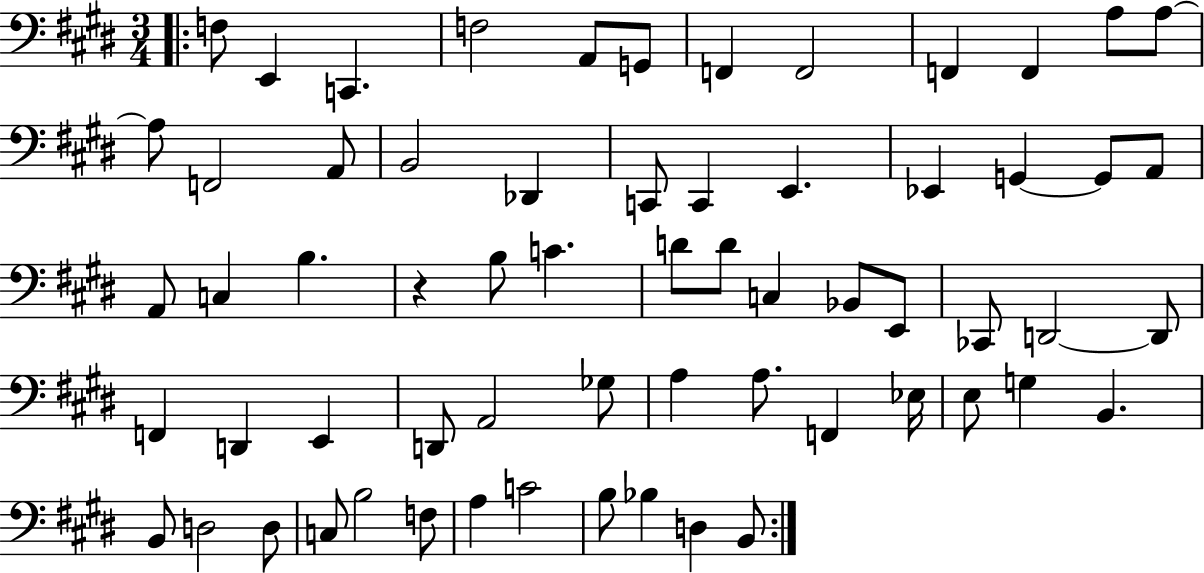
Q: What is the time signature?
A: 3/4